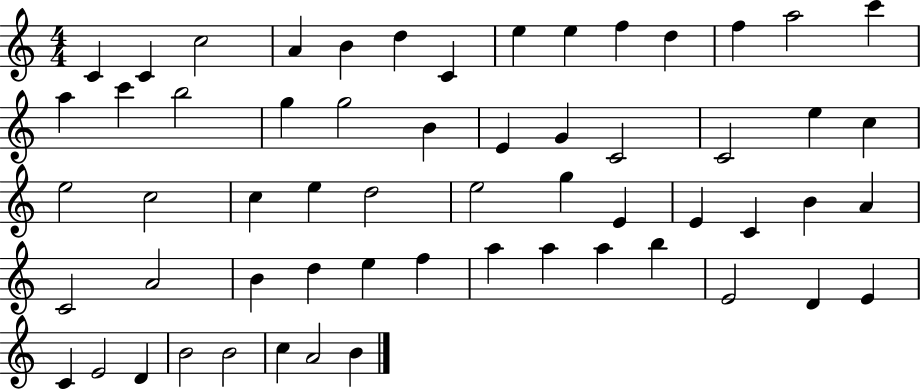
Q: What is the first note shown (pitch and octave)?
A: C4